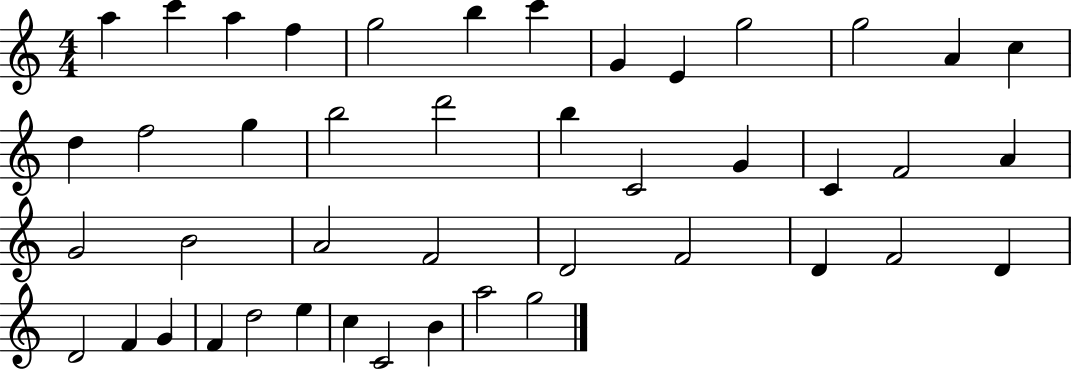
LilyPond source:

{
  \clef treble
  \numericTimeSignature
  \time 4/4
  \key c \major
  a''4 c'''4 a''4 f''4 | g''2 b''4 c'''4 | g'4 e'4 g''2 | g''2 a'4 c''4 | \break d''4 f''2 g''4 | b''2 d'''2 | b''4 c'2 g'4 | c'4 f'2 a'4 | \break g'2 b'2 | a'2 f'2 | d'2 f'2 | d'4 f'2 d'4 | \break d'2 f'4 g'4 | f'4 d''2 e''4 | c''4 c'2 b'4 | a''2 g''2 | \break \bar "|."
}